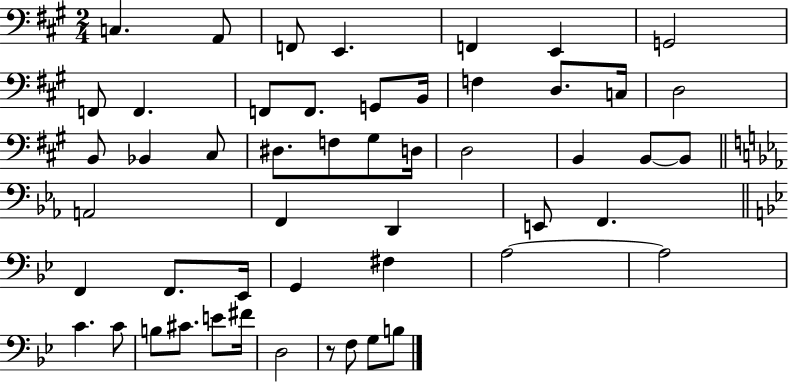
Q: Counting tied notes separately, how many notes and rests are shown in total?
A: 51